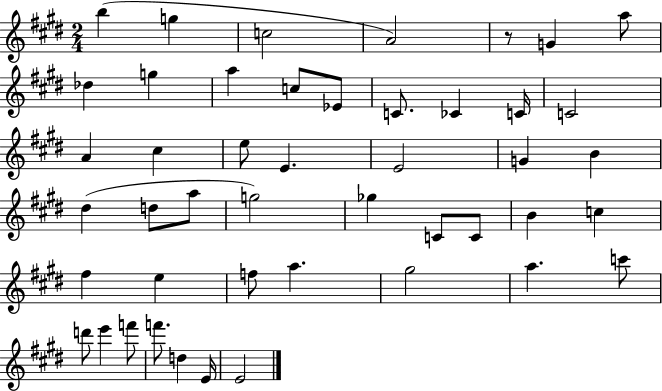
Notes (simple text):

B5/q G5/q C5/h A4/h R/e G4/q A5/e Db5/q G5/q A5/q C5/e Eb4/e C4/e. Cb4/q C4/s C4/h A4/q C#5/q E5/e E4/q. E4/h G4/q B4/q D#5/q D5/e A5/e G5/h Gb5/q C4/e C4/e B4/q C5/q F#5/q E5/q F5/e A5/q. G#5/h A5/q. C6/e D6/e E6/q F6/e F6/e. D5/q E4/s E4/h